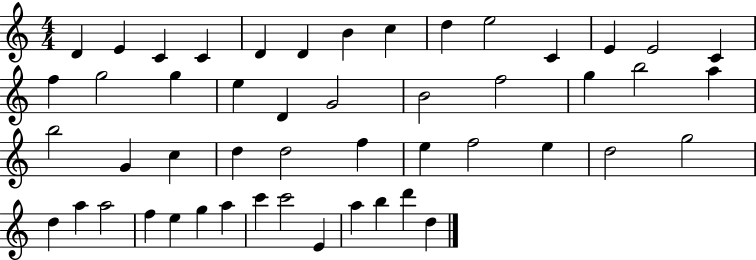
{
  \clef treble
  \numericTimeSignature
  \time 4/4
  \key c \major
  d'4 e'4 c'4 c'4 | d'4 d'4 b'4 c''4 | d''4 e''2 c'4 | e'4 e'2 c'4 | \break f''4 g''2 g''4 | e''4 d'4 g'2 | b'2 f''2 | g''4 b''2 a''4 | \break b''2 g'4 c''4 | d''4 d''2 f''4 | e''4 f''2 e''4 | d''2 g''2 | \break d''4 a''4 a''2 | f''4 e''4 g''4 a''4 | c'''4 c'''2 e'4 | a''4 b''4 d'''4 d''4 | \break \bar "|."
}